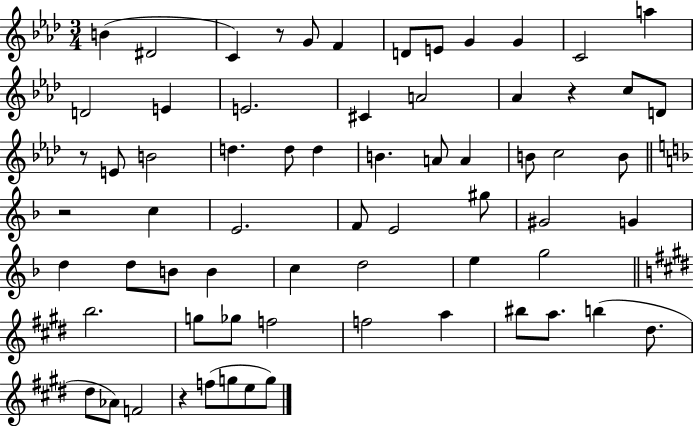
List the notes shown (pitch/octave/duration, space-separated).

B4/q D#4/h C4/q R/e G4/e F4/q D4/e E4/e G4/q G4/q C4/h A5/q D4/h E4/q E4/h. C#4/q A4/h Ab4/q R/q C5/e D4/e R/e E4/e B4/h D5/q. D5/e D5/q B4/q. A4/e A4/q B4/e C5/h B4/e R/h C5/q E4/h. F4/e E4/h G#5/e G#4/h G4/q D5/q D5/e B4/e B4/q C5/q D5/h E5/q G5/h B5/h. G5/e Gb5/e F5/h F5/h A5/q B#5/e A5/e. B5/q D#5/e. D#5/e Ab4/e F4/h R/q F5/e G5/e E5/e G5/e